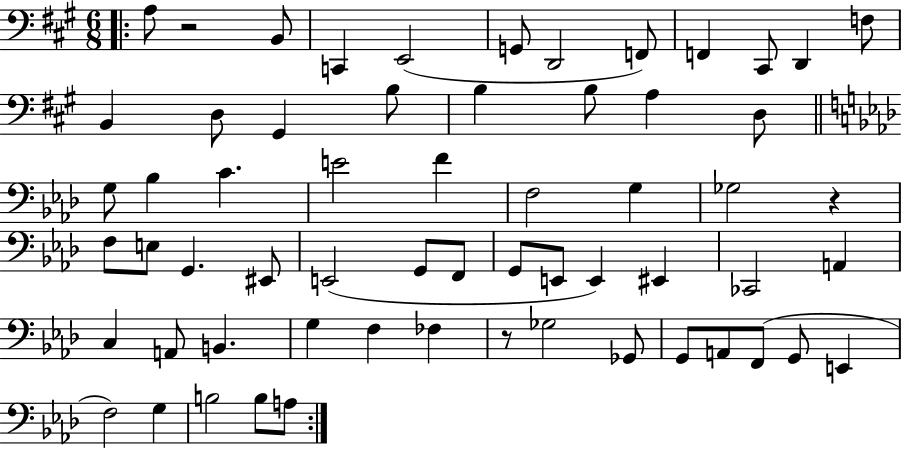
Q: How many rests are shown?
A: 3